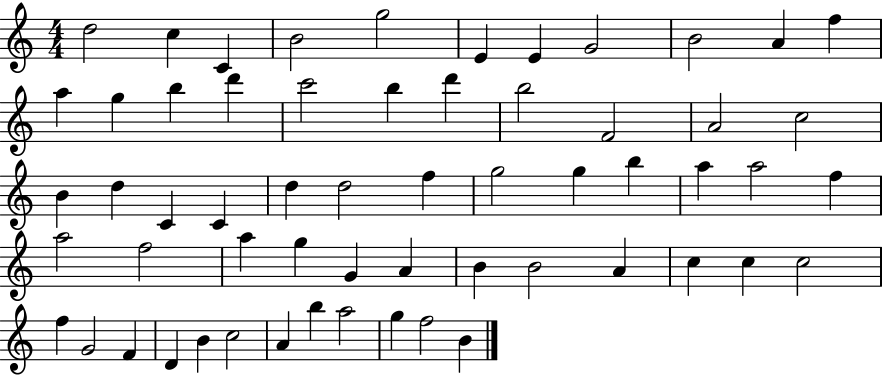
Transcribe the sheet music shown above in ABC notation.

X:1
T:
M:4/4
L:1/8
K:C
d4 c2 C2 | B4 g4 | E2 E2 G4 | B4 A2 f2 |
a2 g2 b2 d'2 | c'4 b2 d'2 | b4 F4 | A4 c4 |
B2 d2 C2 C2 | d2 d4 f2 | g4 g2 b2 | a2 a4 f2 |
a4 f4 | a2 g2 G2 A2 | B2 B4 A2 | c2 c2 c4 |
f2 G4 F2 | D2 B2 c4 | A2 b2 a4 | g2 f4 B2 |]